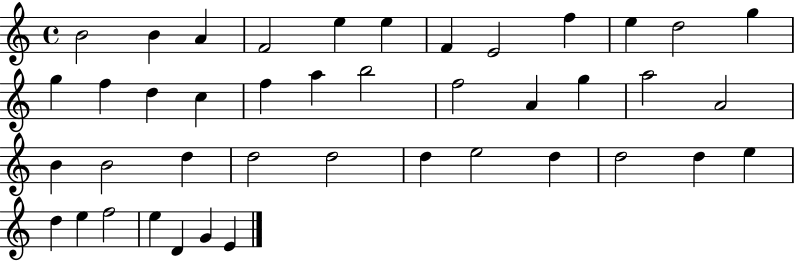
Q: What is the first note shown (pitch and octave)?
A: B4